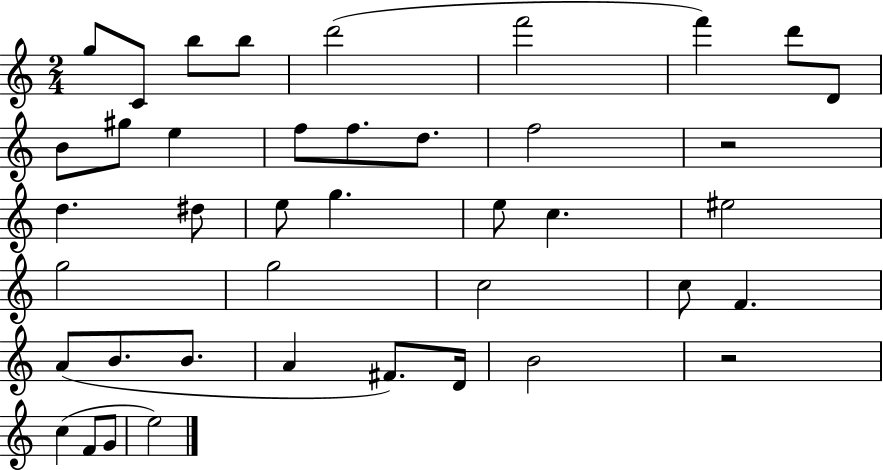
G5/e C4/e B5/e B5/e D6/h F6/h F6/q D6/e D4/e B4/e G#5/e E5/q F5/e F5/e. D5/e. F5/h R/h D5/q. D#5/e E5/e G5/q. E5/e C5/q. E#5/h G5/h G5/h C5/h C5/e F4/q. A4/e B4/e. B4/e. A4/q F#4/e. D4/s B4/h R/h C5/q F4/e G4/e E5/h